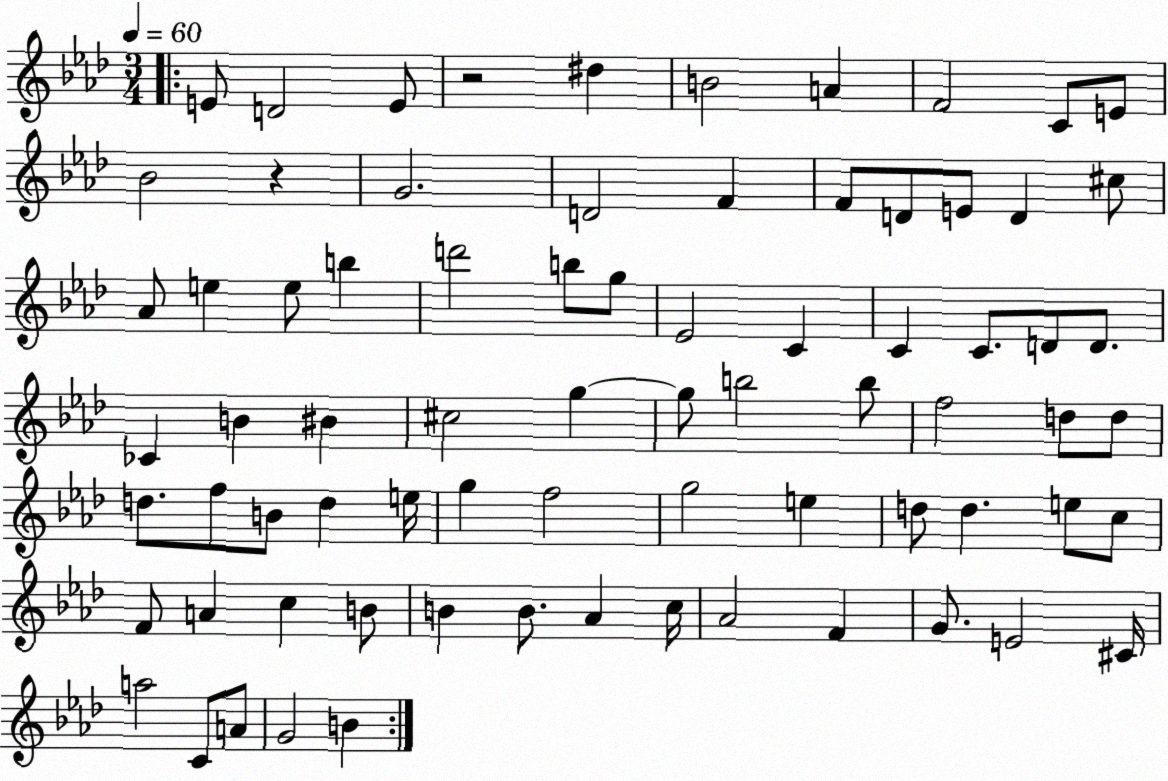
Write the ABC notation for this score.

X:1
T:
M:3/4
L:1/8
Q:1/4=60
K:Ab
|: =E =D4 =E | z4 ^d2 | =B4 =A2 | F4 C =E |
B4 z2 | G6 | =D4 F2 | F =D =E =D2 ^c |
A =e2 =e =b2 | =d'4 =b g | E4 C2 | C2 C3/2 =D =D3/2 |
_C2 =B2 ^B2 | ^c4 g2- | g =b4 =b | f4 =d =d |
=d3/2 f =B =d2 =e/2 | g2 f4 | g4 =e2 | =d =d3 =e c |
F =A2 c2 =B | =B2 =B3/2 A2 c/2 | A4 F2 | G3/2 =E4 ^C/2 |
=a4 C =A | G4 =B2 :|